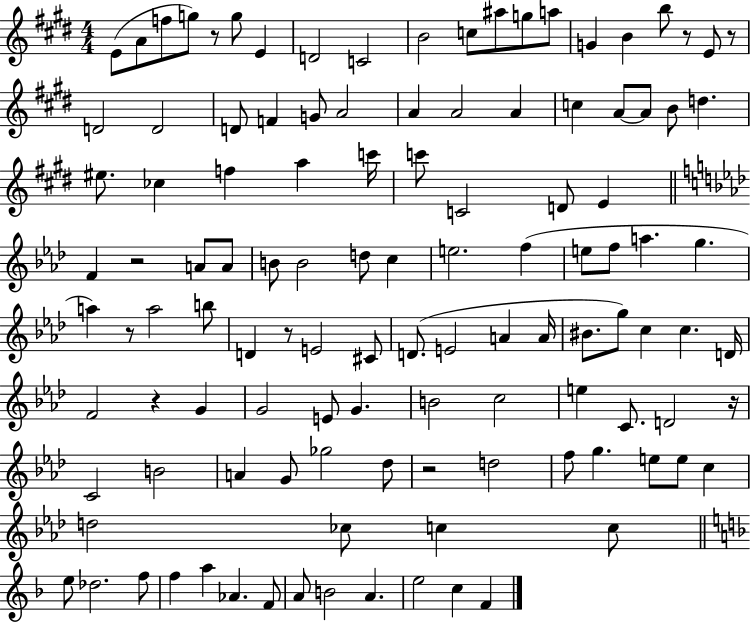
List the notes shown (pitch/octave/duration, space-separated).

E4/e A4/e F5/e G5/e R/e G5/e E4/q D4/h C4/h B4/h C5/e A#5/e G5/e A5/e G4/q B4/q B5/e R/e E4/e R/e D4/h D4/h D4/e F4/q G4/e A4/h A4/q A4/h A4/q C5/q A4/e A4/e B4/e D5/q. E#5/e. Cb5/q F5/q A5/q C6/s C6/e C4/h D4/e E4/q F4/q R/h A4/e A4/e B4/e B4/h D5/e C5/q E5/h. F5/q E5/e F5/e A5/q. G5/q. A5/q R/e A5/h B5/e D4/q R/e E4/h C#4/e D4/e. E4/h A4/q A4/s B#4/e. G5/e C5/q C5/q. D4/s F4/h R/q G4/q G4/h E4/e G4/q. B4/h C5/h E5/q C4/e. D4/h R/s C4/h B4/h A4/q G4/e Gb5/h Db5/e R/h D5/h F5/e G5/q. E5/e E5/e C5/q D5/h Cb5/e C5/q C5/e E5/e Db5/h. F5/e F5/q A5/q Ab4/q. F4/e A4/e B4/h A4/q. E5/h C5/q F4/q